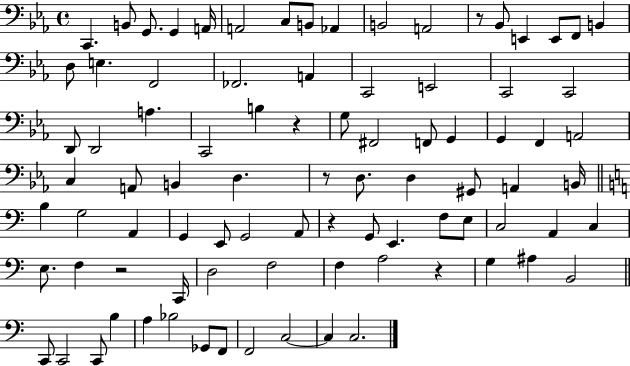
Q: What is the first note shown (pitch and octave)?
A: C2